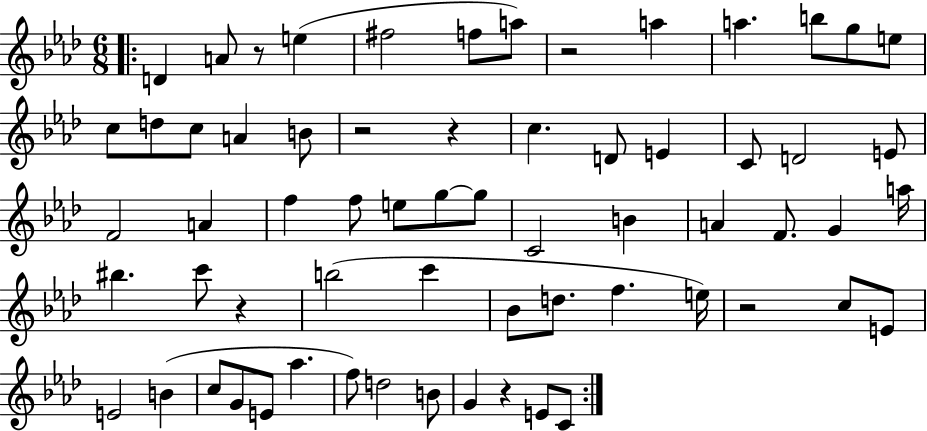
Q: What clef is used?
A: treble